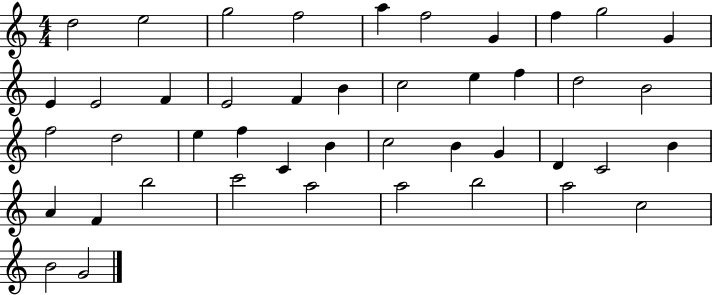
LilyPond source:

{
  \clef treble
  \numericTimeSignature
  \time 4/4
  \key c \major
  d''2 e''2 | g''2 f''2 | a''4 f''2 g'4 | f''4 g''2 g'4 | \break e'4 e'2 f'4 | e'2 f'4 b'4 | c''2 e''4 f''4 | d''2 b'2 | \break f''2 d''2 | e''4 f''4 c'4 b'4 | c''2 b'4 g'4 | d'4 c'2 b'4 | \break a'4 f'4 b''2 | c'''2 a''2 | a''2 b''2 | a''2 c''2 | \break b'2 g'2 | \bar "|."
}